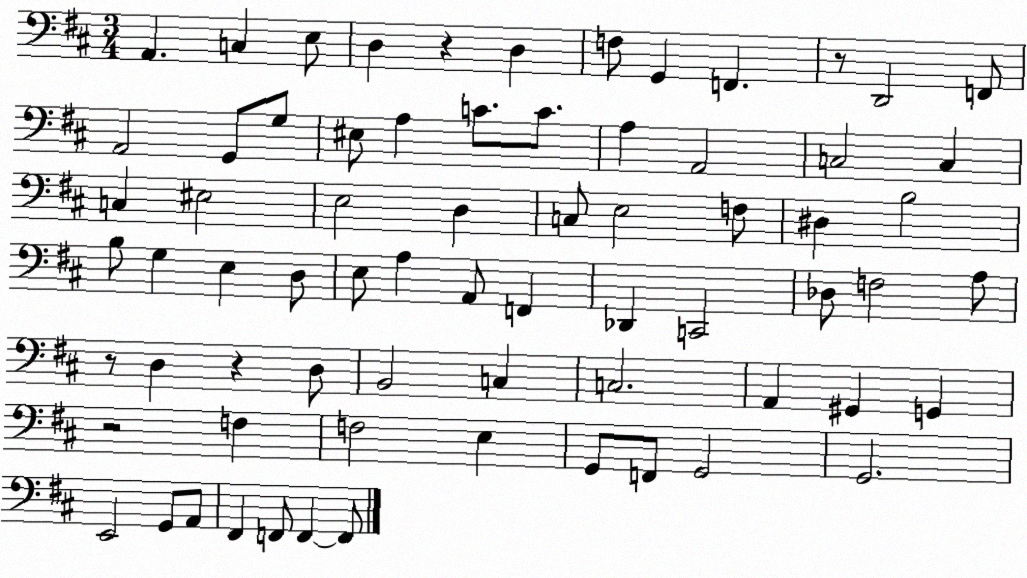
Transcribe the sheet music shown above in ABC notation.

X:1
T:
M:3/4
L:1/8
K:D clef=bass
A,,3 =C,2 E, | D,2 z2 D,2 | =F, G,,2 =F,,3 | z D,,4 =F,, |
A,,4 G,, G, | ^E, A,2 =C3/2 =C3/2 | A,2 A,,4 | =C,4 =C,2 |
=C,2 ^E,4 | E,4 D,2 | =C, E,4 =F, | ^D,2 B,4 |
B, G,2 E,2 D, | E, A,2 A,, =F,,2 | _D,,2 =C,,4 | _D, =F,4 A, |
z D,2 z2 D, | B,,4 =C,2 | =C,6 | A,,2 ^G,,2 =G,,2 |
z4 =F,2 | =F,4 E,2 | G,, =F,, G,,4 | G,,6 |
E,,4 G,, A,, | F,,2 =F,, =F,,2- =F,, |]